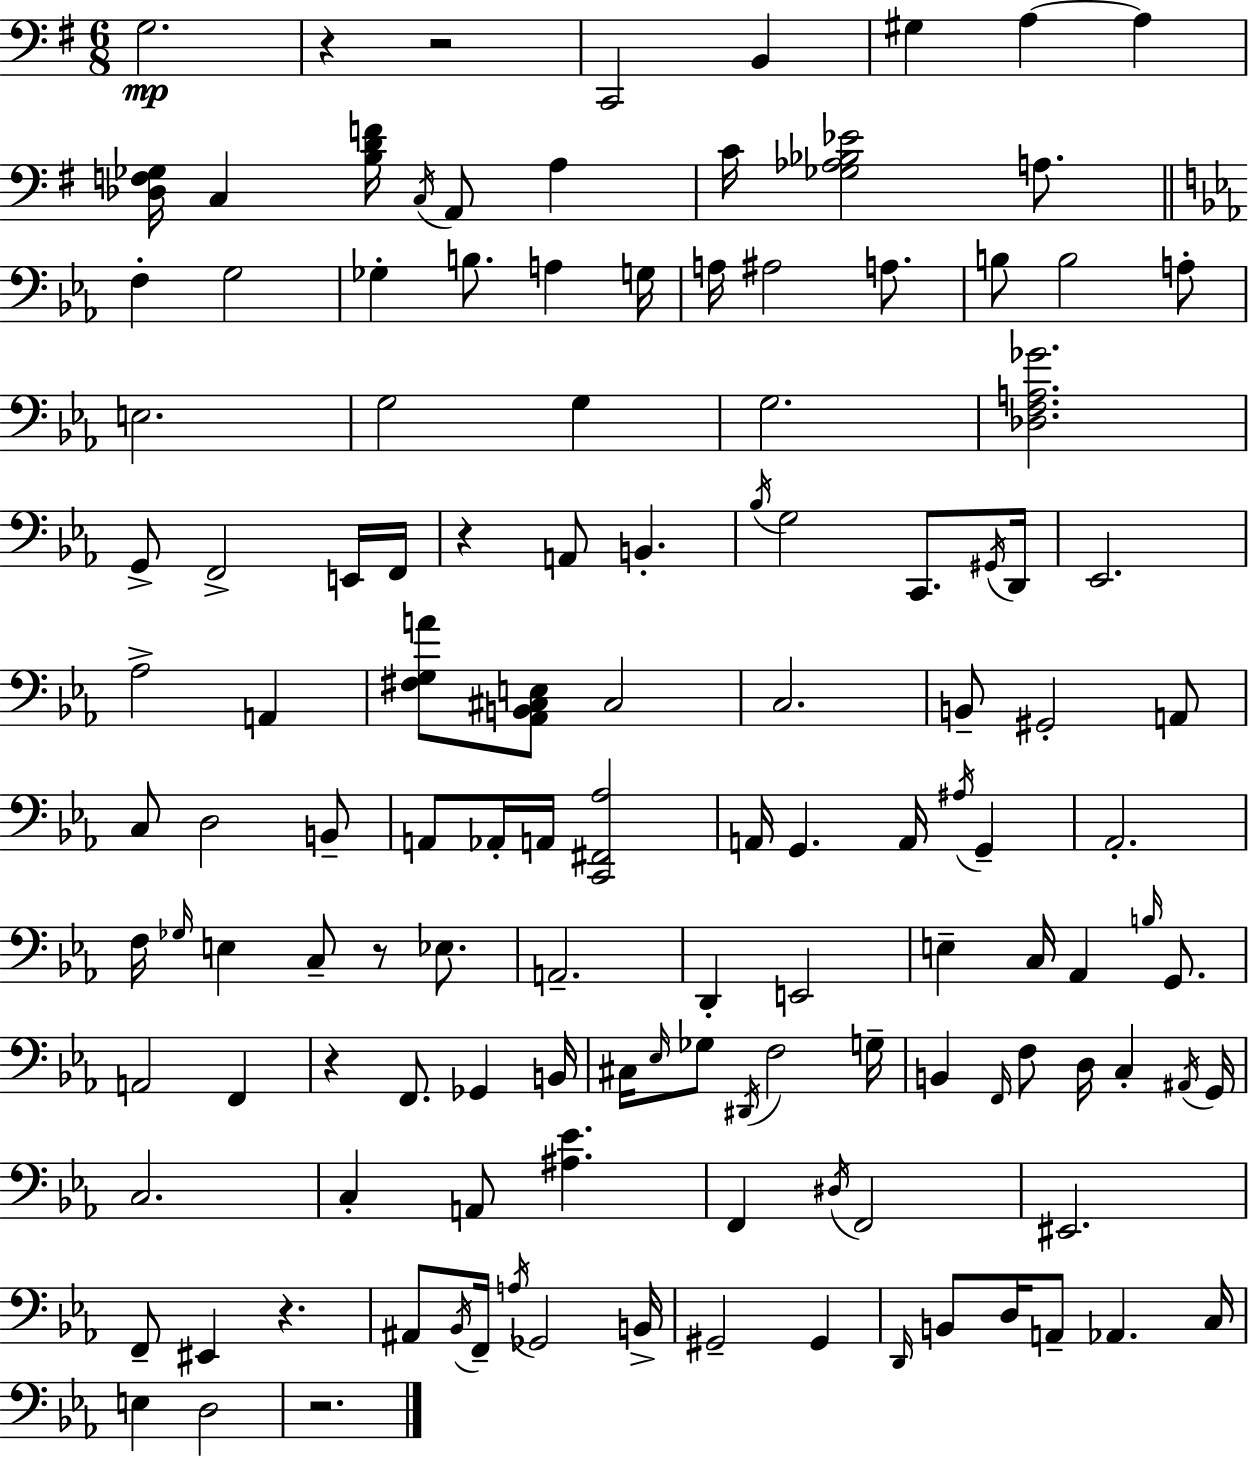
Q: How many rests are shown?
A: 7